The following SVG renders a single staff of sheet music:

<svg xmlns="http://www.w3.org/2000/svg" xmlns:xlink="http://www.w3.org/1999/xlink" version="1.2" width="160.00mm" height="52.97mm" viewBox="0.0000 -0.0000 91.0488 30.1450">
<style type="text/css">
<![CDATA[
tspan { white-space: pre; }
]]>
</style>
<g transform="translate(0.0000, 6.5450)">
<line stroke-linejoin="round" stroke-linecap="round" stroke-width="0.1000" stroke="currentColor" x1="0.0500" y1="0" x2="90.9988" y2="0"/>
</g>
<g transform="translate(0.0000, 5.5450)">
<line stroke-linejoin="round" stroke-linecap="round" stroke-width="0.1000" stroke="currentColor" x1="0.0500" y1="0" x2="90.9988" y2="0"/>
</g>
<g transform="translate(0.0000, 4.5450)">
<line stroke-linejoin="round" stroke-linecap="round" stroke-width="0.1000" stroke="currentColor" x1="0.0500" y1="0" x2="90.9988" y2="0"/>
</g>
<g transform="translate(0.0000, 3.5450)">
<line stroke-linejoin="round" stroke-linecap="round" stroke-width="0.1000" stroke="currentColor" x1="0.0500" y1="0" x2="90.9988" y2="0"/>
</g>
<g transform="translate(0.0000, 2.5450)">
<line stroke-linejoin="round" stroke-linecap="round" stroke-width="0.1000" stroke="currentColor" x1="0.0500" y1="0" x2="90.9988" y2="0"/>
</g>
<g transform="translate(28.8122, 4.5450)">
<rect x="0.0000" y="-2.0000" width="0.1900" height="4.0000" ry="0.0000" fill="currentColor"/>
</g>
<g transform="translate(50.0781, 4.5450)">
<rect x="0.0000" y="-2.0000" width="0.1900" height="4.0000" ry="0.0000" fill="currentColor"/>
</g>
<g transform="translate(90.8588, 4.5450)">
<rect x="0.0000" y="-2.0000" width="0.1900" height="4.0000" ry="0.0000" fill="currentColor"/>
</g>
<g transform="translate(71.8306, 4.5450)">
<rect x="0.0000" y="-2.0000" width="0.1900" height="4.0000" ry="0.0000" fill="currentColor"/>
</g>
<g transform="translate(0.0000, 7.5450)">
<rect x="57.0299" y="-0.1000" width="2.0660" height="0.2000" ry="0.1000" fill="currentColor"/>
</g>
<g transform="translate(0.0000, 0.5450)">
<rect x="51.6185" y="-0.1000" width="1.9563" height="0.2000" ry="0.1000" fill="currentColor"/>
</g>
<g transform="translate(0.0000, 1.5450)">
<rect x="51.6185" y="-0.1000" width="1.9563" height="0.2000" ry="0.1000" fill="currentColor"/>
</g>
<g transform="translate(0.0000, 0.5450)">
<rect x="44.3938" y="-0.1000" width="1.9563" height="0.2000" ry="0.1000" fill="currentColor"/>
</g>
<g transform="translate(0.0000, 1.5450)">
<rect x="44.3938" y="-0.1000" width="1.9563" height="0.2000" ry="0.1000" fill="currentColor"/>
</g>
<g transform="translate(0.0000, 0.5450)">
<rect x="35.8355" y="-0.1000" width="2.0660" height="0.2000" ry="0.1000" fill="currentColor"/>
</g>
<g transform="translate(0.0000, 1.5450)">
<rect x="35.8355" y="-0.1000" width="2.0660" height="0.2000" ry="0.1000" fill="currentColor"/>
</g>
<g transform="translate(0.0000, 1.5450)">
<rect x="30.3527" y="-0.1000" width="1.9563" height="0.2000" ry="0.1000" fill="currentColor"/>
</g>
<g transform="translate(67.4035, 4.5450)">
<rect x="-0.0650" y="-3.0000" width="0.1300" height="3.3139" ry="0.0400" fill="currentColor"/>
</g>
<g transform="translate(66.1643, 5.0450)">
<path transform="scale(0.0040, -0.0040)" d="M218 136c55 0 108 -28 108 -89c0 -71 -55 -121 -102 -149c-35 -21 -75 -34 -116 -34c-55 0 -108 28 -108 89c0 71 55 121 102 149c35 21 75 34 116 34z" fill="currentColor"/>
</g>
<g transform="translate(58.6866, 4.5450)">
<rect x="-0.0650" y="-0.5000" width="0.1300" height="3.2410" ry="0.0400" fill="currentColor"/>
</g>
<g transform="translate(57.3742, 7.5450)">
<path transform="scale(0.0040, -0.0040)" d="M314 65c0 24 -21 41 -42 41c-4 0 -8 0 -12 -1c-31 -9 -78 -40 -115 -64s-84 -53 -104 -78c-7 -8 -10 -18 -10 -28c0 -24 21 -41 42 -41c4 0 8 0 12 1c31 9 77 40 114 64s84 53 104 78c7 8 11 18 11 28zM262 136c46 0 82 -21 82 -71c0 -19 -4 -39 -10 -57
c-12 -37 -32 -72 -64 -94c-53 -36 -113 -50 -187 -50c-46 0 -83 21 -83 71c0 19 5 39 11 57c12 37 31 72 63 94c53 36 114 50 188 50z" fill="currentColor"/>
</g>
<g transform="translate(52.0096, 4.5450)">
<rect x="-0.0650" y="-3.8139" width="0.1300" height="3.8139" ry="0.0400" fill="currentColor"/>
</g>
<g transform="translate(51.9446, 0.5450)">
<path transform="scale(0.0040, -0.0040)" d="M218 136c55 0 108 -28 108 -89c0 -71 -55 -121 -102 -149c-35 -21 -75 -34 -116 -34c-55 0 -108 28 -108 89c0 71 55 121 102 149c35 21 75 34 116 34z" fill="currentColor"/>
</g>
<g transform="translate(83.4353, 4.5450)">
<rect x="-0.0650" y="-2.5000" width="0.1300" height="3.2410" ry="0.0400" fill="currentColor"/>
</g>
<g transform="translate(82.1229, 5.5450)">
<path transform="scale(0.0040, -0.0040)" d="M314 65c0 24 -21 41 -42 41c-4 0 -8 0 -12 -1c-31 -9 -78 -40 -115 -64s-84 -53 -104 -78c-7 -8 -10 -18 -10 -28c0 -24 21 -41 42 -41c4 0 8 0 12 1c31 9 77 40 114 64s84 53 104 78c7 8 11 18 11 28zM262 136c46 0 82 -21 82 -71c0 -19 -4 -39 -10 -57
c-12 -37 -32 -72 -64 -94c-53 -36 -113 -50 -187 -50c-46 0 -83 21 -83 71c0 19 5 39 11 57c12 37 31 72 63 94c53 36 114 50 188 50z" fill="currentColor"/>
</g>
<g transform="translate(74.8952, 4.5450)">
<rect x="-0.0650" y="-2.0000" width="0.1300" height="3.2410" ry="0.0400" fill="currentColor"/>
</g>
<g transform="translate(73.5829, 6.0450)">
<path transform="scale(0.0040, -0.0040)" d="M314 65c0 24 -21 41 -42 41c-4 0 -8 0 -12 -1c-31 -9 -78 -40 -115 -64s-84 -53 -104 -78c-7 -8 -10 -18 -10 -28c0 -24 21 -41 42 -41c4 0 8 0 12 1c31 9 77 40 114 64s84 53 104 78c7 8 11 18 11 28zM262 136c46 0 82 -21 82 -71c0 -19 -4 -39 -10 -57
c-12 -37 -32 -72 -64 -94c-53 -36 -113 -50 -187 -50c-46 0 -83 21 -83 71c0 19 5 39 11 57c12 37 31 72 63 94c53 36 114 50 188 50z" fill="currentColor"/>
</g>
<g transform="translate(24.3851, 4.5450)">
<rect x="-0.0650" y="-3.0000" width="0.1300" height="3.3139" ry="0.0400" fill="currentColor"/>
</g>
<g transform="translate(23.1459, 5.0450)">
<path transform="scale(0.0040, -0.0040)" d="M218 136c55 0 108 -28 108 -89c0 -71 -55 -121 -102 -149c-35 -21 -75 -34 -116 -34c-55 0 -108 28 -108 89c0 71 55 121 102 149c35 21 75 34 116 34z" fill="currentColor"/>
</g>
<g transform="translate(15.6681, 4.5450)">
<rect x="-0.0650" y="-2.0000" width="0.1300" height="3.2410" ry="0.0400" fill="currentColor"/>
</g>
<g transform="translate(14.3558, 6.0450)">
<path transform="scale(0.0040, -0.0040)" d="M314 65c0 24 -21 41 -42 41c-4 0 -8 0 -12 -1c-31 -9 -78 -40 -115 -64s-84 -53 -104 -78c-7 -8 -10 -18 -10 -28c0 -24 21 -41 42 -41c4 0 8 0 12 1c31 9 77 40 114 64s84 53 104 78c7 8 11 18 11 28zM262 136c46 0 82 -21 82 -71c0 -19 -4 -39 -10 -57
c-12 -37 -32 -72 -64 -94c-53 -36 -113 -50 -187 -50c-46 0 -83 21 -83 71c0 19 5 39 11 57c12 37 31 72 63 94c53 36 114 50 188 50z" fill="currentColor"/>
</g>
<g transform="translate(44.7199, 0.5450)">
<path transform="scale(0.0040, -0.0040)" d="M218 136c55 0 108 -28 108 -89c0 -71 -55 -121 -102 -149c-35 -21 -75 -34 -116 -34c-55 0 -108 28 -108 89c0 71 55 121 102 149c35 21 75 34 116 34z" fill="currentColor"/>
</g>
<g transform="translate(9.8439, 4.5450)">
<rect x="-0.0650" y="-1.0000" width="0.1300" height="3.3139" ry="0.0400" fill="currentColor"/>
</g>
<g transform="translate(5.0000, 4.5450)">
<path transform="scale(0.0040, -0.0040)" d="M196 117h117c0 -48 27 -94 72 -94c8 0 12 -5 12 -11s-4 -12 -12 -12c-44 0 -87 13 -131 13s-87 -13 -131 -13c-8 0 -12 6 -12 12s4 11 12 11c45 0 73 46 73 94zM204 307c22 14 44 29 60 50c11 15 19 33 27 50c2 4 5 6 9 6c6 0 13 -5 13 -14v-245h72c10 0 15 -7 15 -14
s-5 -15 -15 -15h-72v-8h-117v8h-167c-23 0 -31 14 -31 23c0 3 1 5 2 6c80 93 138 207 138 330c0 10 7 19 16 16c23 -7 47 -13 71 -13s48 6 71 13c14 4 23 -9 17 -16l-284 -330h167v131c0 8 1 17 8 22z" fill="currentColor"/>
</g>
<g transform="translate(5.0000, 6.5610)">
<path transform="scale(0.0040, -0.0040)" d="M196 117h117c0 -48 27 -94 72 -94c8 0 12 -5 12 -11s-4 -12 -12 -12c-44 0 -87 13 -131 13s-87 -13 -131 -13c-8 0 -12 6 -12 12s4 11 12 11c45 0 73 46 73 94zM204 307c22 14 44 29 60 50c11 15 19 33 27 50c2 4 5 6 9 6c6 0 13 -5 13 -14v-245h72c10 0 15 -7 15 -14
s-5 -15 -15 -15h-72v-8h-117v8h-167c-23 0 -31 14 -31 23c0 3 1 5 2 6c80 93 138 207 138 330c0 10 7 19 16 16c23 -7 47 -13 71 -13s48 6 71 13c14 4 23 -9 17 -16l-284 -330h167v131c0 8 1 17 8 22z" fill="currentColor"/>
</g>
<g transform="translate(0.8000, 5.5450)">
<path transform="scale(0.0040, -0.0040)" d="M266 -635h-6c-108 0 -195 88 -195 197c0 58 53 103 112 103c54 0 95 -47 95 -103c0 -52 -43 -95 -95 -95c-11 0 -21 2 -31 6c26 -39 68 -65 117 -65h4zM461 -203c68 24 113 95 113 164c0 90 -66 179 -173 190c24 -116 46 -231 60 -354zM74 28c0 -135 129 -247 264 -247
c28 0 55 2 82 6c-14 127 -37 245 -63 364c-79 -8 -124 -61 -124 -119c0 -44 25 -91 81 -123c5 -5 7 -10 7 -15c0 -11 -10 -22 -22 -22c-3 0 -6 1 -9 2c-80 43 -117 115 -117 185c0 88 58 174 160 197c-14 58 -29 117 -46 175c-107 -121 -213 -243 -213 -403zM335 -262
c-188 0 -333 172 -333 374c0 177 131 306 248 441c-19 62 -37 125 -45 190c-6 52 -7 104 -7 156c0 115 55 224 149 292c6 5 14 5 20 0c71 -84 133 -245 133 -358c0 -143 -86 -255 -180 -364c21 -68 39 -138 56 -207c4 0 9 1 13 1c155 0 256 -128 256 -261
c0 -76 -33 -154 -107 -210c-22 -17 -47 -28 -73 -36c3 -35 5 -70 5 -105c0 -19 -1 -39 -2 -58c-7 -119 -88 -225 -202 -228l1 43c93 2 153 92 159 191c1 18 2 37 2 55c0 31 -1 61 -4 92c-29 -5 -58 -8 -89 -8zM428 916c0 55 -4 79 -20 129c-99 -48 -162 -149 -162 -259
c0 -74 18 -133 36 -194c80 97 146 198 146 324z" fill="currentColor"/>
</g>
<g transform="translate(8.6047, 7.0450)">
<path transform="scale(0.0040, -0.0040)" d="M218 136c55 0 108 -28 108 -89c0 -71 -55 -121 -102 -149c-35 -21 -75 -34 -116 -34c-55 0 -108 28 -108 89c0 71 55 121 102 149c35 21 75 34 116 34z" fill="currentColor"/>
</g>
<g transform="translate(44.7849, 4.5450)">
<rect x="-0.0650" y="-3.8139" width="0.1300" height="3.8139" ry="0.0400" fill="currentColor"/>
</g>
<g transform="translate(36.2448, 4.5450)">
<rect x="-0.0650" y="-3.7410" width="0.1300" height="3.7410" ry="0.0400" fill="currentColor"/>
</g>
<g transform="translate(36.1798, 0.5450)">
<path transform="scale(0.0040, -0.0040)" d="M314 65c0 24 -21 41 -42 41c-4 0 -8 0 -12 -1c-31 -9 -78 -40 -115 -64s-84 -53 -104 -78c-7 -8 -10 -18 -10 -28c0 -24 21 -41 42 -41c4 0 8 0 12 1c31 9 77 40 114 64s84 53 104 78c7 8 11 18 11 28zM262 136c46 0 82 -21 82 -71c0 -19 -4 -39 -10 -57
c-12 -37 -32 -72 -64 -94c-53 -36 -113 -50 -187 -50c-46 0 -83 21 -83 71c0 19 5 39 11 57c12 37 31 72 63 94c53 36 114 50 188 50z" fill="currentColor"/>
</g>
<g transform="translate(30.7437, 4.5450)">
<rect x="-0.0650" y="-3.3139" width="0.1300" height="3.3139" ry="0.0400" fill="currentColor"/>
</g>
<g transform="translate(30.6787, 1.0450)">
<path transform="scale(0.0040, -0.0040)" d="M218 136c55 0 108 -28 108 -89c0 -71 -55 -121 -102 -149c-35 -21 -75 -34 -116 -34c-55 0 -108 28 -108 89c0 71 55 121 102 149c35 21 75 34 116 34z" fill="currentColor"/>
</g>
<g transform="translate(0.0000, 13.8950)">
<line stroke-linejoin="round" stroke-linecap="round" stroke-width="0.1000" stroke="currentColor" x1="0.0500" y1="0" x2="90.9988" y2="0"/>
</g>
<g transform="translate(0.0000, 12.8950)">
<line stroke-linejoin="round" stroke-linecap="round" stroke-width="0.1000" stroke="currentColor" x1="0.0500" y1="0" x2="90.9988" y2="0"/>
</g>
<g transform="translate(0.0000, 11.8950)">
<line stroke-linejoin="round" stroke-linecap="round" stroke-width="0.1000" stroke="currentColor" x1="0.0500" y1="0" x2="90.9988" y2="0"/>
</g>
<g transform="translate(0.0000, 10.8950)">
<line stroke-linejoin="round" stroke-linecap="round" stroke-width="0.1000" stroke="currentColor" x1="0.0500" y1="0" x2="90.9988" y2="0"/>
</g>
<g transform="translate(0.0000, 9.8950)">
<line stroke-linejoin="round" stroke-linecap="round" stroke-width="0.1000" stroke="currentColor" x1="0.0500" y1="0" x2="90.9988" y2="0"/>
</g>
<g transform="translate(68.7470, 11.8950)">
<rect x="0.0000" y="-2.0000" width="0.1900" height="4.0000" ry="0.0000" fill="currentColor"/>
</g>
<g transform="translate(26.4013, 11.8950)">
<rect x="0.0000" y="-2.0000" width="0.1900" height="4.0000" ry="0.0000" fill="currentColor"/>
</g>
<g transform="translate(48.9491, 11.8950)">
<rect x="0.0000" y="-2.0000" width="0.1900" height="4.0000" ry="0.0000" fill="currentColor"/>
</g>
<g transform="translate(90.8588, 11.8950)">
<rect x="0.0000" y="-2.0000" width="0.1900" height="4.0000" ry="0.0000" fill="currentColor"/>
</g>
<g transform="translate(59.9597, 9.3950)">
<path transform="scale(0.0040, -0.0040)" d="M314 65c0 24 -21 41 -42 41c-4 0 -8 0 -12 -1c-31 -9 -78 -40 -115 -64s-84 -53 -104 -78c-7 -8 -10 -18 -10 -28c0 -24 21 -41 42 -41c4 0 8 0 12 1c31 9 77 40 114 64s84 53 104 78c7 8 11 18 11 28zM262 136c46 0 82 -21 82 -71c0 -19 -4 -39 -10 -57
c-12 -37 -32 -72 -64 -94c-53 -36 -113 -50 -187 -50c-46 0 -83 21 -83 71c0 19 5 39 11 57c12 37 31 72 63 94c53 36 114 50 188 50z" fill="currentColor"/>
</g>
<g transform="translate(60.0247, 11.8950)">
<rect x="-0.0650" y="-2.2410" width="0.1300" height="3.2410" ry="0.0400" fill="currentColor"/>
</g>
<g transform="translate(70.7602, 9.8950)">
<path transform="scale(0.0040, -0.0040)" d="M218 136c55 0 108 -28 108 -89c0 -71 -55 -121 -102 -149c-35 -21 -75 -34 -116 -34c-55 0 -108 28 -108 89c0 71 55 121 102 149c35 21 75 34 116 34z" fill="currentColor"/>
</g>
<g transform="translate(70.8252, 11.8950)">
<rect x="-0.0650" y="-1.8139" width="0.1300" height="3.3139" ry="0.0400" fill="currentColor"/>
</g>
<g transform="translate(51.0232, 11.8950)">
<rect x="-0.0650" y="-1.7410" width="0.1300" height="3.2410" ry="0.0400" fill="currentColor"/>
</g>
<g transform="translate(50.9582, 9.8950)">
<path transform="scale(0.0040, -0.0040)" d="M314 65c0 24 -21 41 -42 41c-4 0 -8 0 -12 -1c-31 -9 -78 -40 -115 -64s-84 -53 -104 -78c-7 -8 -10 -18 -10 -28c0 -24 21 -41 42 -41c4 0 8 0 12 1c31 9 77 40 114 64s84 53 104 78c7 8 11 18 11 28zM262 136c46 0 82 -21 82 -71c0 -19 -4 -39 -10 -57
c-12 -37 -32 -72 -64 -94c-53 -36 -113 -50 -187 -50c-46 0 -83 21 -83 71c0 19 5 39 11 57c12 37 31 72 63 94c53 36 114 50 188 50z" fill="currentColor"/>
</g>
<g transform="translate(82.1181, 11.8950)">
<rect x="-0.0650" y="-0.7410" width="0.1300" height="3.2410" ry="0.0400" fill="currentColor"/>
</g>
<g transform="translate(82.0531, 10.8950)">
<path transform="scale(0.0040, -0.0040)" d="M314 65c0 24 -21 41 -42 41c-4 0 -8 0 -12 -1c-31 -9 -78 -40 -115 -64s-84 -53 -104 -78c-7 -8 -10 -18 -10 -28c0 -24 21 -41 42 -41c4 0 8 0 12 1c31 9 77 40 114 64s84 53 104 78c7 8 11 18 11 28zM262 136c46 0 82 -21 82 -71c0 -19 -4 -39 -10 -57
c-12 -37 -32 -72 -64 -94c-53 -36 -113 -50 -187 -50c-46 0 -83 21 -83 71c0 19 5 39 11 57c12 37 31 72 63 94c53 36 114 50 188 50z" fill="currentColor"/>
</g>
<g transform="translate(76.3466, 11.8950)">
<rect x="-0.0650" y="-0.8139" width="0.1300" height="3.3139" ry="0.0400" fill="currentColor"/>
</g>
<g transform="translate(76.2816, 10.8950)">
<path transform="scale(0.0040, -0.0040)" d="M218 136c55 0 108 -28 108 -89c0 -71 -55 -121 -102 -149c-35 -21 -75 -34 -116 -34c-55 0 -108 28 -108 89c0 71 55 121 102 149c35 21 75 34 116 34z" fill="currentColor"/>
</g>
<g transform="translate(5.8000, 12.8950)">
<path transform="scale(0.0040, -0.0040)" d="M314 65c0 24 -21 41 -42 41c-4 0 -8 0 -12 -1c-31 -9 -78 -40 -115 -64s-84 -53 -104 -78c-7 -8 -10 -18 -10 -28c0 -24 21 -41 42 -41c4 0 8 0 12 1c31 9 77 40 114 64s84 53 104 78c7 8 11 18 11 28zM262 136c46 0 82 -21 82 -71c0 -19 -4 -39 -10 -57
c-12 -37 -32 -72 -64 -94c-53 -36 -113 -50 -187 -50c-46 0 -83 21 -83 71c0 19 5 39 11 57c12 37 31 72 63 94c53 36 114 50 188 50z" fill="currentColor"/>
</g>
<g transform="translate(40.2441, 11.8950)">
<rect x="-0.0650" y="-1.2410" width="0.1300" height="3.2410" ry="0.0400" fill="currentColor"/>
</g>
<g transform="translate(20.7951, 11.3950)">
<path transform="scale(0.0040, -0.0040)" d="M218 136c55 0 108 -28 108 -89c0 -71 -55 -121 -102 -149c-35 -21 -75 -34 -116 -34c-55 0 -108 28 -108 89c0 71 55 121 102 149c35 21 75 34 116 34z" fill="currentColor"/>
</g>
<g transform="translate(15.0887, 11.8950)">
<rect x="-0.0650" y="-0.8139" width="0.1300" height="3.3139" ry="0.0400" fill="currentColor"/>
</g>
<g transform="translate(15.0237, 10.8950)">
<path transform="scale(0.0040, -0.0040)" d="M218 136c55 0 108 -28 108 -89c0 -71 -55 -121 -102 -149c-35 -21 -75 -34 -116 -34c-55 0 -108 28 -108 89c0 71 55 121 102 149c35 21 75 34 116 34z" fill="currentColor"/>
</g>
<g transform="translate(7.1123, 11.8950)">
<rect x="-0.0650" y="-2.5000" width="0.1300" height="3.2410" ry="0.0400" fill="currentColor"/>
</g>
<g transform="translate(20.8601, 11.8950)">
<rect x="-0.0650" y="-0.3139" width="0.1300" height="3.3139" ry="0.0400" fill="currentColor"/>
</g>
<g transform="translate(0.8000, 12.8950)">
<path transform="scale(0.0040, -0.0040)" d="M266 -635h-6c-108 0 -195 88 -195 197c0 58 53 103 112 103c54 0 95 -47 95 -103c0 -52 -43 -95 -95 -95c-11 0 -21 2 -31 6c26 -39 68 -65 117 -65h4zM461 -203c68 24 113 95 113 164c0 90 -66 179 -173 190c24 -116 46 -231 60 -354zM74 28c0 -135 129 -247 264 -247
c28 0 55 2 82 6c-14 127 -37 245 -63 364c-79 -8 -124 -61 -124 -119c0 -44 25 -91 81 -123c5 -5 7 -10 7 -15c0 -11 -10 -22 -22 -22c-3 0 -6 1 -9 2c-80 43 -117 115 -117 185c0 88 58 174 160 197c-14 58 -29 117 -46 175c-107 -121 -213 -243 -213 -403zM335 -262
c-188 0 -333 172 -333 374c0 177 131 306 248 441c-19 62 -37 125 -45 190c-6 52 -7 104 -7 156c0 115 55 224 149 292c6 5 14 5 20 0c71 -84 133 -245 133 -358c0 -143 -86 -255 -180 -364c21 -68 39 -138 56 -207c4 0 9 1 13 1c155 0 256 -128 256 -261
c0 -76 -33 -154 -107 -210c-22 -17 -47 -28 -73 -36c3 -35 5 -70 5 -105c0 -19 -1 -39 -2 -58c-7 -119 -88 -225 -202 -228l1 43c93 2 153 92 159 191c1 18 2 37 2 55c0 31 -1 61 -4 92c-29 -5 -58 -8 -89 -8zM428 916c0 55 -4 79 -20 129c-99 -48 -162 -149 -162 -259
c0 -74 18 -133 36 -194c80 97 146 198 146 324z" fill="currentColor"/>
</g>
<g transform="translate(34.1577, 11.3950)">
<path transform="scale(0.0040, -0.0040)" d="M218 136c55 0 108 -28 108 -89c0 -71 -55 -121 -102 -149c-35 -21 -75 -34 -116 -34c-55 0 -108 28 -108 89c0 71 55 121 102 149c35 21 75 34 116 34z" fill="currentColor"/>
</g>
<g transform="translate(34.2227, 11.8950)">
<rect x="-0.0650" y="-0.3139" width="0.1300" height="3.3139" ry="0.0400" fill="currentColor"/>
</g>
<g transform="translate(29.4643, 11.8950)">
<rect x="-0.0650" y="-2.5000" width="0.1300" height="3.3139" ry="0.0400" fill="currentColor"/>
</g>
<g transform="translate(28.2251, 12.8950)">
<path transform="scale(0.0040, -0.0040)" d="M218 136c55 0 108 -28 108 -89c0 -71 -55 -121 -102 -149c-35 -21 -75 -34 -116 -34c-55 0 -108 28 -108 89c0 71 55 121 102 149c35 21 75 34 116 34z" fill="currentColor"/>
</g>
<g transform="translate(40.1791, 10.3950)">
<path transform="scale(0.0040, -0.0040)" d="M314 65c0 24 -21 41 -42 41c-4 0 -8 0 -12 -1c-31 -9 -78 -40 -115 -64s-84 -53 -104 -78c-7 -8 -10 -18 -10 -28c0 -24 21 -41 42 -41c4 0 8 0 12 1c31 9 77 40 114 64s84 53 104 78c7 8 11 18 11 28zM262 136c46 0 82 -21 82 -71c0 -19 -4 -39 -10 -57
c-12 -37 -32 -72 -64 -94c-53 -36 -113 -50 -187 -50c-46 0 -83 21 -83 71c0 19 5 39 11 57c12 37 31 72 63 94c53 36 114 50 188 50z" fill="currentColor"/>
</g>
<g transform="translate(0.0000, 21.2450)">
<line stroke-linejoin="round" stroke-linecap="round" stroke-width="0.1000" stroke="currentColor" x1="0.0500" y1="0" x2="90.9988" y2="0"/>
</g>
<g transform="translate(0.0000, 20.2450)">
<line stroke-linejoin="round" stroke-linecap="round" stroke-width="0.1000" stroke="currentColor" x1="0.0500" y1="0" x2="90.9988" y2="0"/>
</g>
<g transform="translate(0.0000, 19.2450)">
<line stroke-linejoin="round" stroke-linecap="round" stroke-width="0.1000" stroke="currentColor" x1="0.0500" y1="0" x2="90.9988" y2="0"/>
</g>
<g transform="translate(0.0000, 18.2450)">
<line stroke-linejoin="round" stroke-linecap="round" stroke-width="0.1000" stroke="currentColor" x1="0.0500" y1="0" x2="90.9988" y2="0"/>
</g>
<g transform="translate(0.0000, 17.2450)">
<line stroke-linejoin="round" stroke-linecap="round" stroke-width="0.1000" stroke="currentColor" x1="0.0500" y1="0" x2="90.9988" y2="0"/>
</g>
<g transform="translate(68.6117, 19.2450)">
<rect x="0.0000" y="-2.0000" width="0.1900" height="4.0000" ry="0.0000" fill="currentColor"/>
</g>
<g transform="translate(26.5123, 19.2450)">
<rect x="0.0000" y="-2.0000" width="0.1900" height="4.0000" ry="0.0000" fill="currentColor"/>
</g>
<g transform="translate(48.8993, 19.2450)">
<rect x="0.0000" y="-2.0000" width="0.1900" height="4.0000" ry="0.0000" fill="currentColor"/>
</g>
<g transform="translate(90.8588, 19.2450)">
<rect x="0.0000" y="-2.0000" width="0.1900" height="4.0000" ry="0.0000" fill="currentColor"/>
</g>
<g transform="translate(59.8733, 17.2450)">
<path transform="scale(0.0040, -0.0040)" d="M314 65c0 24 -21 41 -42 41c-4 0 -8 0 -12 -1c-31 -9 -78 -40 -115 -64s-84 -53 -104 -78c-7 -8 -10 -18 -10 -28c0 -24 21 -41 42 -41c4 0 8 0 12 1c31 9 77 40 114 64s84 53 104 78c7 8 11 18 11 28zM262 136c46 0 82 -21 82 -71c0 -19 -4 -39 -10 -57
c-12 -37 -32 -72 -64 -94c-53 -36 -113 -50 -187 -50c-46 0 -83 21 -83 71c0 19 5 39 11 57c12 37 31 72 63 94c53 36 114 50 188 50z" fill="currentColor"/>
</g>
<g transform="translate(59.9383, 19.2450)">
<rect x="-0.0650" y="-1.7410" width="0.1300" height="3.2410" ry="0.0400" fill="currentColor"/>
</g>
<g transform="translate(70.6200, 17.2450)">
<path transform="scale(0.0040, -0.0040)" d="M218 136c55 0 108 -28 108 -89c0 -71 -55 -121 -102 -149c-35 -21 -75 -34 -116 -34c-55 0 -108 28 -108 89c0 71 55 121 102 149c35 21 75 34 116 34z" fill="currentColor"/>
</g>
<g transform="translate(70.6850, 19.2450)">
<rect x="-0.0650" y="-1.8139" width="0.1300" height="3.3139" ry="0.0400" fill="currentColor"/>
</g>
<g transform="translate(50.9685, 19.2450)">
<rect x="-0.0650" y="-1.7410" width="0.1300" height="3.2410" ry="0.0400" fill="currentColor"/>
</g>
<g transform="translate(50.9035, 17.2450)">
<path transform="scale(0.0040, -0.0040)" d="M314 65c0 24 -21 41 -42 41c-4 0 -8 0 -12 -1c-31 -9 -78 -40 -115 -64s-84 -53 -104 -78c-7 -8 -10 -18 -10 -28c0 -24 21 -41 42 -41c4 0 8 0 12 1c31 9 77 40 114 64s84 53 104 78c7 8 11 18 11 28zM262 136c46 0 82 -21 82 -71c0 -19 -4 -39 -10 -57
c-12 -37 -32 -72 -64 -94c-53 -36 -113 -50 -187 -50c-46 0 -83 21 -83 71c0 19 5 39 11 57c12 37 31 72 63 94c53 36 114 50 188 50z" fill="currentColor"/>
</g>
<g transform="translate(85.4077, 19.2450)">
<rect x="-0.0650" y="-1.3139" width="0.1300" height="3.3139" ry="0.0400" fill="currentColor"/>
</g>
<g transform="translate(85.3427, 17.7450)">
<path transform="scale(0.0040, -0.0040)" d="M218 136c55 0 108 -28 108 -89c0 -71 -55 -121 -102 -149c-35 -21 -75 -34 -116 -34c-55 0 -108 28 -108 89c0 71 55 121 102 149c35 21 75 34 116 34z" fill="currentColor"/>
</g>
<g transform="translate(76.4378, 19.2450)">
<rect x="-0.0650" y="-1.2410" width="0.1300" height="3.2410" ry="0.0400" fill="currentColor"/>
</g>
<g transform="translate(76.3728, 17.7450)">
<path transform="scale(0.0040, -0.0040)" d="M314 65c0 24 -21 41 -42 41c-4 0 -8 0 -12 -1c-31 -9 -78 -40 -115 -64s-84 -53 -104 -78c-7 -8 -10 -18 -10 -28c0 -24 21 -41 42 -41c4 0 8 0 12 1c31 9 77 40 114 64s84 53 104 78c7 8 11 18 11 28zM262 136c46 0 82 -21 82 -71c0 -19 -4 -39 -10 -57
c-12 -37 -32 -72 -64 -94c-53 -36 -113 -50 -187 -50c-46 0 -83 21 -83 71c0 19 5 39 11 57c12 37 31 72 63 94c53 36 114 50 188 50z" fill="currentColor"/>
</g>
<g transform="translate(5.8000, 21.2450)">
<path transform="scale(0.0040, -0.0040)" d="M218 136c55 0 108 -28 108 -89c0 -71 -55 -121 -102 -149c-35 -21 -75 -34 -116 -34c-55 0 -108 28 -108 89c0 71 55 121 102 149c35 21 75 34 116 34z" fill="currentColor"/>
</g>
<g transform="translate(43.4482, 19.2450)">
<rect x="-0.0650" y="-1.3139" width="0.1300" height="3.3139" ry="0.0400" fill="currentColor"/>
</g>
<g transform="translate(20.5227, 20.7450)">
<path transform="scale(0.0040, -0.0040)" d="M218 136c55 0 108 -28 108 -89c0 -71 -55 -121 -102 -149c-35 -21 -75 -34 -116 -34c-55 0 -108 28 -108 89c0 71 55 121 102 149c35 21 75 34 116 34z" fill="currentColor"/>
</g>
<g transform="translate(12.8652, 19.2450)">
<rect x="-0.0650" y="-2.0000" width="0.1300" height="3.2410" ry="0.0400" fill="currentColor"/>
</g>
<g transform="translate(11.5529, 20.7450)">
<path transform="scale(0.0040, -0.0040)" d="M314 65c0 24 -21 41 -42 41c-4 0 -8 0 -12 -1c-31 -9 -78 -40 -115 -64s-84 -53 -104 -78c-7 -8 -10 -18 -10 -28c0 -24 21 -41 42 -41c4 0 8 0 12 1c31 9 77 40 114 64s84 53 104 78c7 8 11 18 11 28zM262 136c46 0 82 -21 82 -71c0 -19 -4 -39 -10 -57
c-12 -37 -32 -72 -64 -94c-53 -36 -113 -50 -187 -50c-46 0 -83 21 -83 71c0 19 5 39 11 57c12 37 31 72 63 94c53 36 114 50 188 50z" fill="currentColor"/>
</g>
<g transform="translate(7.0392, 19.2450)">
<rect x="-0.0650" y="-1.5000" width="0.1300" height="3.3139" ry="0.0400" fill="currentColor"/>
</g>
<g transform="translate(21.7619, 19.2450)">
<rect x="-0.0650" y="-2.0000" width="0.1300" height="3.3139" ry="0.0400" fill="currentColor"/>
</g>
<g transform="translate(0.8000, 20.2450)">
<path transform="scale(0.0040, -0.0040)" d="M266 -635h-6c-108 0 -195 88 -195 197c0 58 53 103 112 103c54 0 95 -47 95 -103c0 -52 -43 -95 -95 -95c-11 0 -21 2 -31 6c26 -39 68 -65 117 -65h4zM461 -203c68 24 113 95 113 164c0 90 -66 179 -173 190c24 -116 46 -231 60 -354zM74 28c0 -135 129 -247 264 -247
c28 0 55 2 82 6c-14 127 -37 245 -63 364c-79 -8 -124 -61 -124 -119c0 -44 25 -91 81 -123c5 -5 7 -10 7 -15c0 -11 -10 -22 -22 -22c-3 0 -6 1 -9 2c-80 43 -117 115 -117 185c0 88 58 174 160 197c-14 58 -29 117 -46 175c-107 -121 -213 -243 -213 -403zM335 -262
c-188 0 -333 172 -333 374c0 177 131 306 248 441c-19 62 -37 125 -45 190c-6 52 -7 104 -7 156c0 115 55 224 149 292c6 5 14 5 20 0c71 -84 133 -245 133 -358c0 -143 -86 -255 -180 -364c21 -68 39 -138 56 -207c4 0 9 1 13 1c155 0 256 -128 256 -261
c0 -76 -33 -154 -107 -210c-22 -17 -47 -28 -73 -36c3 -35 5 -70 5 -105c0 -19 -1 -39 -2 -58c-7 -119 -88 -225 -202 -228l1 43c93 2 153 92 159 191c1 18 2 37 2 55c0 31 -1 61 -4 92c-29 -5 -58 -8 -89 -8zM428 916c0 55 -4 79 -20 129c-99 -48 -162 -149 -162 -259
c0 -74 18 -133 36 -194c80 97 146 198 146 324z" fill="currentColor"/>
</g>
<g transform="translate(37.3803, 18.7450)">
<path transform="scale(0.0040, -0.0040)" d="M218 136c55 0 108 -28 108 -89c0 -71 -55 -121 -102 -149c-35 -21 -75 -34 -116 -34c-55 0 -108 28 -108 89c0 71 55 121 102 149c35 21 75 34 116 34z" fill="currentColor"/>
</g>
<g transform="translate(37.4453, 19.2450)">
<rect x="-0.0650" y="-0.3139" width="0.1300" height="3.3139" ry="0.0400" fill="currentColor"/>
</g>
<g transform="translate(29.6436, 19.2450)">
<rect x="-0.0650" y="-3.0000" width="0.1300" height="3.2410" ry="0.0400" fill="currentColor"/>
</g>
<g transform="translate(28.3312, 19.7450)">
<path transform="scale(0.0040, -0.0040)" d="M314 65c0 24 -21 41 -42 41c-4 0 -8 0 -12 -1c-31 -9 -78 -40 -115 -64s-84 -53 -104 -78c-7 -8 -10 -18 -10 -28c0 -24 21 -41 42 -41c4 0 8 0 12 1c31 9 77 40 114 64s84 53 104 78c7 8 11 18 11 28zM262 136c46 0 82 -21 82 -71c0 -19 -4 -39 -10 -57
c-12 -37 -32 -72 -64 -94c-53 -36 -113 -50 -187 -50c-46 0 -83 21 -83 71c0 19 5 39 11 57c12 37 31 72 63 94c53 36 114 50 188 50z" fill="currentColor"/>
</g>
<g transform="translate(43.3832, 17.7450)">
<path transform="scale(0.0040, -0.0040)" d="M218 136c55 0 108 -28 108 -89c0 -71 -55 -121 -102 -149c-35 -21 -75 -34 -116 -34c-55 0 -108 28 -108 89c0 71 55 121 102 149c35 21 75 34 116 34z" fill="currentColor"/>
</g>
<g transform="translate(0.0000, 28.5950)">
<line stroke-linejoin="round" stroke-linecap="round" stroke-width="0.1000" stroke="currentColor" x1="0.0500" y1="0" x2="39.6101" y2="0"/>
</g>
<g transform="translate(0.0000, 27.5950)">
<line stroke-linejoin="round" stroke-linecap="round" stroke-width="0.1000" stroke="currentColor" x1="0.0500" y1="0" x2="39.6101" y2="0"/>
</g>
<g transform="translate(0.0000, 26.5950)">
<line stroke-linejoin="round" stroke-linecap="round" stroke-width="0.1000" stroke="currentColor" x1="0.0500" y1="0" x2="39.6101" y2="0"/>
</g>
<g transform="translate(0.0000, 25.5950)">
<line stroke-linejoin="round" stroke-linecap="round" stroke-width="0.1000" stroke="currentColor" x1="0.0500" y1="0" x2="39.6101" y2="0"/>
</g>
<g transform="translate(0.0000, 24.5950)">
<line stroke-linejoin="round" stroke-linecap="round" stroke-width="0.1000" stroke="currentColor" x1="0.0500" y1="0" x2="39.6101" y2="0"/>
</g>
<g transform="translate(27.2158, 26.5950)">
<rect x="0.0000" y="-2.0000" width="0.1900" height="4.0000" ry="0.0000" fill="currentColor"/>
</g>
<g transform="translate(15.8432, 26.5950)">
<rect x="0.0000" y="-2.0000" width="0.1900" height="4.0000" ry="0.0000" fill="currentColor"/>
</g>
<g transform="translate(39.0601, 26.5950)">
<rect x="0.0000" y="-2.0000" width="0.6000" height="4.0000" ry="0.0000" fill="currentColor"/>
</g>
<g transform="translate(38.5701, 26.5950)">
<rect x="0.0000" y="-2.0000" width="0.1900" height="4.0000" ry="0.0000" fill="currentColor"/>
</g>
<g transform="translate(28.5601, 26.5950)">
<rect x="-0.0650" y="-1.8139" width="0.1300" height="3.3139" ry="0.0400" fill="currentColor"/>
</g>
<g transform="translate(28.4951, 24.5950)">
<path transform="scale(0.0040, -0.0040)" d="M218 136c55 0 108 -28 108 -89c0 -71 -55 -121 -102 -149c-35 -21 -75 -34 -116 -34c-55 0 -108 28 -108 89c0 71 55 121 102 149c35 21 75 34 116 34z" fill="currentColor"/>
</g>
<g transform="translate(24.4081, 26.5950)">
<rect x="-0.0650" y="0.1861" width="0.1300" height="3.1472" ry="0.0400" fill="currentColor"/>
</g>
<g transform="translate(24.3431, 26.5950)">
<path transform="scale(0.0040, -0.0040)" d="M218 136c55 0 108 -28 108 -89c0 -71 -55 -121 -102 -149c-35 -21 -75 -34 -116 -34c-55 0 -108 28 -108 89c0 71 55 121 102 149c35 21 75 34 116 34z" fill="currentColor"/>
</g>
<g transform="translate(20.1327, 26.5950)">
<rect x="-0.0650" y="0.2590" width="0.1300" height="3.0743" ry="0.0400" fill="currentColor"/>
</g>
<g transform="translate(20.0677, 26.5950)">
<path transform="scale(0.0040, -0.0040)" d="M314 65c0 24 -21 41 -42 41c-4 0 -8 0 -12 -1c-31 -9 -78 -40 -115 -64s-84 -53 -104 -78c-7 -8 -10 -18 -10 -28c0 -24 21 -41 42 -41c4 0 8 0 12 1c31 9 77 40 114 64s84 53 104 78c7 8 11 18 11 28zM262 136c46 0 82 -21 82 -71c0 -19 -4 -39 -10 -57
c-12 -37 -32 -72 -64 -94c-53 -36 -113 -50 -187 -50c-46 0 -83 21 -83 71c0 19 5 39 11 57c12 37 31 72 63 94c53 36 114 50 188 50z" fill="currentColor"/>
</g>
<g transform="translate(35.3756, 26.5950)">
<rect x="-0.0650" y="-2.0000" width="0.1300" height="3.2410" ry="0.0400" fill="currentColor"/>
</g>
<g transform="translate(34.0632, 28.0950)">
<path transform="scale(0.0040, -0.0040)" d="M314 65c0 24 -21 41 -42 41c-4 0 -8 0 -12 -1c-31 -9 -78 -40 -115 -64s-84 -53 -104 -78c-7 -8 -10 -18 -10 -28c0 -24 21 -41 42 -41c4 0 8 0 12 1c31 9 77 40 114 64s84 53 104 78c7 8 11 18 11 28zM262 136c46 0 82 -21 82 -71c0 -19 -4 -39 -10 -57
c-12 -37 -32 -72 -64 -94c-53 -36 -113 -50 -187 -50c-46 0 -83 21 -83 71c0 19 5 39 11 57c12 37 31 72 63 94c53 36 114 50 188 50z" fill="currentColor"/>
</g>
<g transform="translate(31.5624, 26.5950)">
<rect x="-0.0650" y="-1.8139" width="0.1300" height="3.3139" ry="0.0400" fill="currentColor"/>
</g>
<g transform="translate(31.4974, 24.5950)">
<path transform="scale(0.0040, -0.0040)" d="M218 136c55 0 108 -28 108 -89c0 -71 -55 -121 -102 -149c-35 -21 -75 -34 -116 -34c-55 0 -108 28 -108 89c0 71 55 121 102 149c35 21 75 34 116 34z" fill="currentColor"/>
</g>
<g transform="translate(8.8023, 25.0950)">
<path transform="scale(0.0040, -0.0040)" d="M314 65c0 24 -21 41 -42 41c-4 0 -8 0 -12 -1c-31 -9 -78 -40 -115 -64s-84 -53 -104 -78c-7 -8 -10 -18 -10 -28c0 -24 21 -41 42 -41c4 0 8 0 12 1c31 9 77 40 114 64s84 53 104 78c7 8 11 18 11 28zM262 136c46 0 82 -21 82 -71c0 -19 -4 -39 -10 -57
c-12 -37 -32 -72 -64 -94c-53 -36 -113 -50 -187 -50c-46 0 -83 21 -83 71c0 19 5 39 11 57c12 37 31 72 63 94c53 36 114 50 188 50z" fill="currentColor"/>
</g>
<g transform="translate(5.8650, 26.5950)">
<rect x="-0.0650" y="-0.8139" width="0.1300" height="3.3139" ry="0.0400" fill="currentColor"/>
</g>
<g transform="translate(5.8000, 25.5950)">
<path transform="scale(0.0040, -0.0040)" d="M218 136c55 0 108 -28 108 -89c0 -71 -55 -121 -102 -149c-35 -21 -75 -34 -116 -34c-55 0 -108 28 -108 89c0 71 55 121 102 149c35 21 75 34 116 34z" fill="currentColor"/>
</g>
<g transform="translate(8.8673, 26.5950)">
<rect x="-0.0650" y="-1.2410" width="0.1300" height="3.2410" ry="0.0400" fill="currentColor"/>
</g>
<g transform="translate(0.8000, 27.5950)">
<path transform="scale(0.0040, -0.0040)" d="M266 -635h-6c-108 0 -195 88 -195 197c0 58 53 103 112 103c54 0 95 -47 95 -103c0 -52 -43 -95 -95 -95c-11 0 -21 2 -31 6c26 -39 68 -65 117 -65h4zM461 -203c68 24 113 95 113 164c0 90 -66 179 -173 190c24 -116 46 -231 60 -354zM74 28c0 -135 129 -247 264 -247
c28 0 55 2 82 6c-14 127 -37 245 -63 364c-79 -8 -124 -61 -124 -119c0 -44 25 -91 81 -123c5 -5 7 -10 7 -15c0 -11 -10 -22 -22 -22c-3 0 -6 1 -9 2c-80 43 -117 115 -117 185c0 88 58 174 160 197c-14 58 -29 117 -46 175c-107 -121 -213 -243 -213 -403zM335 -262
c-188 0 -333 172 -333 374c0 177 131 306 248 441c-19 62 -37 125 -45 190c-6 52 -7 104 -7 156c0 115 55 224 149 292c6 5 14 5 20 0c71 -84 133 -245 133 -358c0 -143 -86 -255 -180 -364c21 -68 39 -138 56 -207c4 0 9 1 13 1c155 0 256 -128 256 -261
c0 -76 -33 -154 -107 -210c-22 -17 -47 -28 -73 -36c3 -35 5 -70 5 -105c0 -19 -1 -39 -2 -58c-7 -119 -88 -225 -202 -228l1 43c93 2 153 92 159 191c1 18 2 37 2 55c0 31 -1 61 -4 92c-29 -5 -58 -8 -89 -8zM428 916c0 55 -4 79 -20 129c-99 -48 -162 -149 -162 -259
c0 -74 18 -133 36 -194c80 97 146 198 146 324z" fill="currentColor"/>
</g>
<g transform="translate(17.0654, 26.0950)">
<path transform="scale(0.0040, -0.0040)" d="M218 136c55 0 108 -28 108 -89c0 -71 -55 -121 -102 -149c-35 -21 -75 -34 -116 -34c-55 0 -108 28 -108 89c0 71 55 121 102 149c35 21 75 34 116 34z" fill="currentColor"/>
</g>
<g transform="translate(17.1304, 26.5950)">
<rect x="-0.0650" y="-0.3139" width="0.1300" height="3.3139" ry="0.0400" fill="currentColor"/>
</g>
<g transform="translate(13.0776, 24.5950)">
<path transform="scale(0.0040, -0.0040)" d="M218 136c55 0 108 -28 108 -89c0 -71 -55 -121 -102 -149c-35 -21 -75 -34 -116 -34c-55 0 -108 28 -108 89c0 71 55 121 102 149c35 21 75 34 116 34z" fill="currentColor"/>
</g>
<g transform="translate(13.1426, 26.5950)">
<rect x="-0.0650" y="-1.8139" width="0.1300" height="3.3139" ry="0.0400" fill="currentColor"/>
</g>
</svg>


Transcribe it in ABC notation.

X:1
T:
M:4/4
L:1/8
K:C
D2 F4 A2 | b2 c'4 c'2 | c'2 C4 A2 | F4 G4 |
G4 d2 c2 | G2 c2 e4 | f4 g4 | f2 d2 d4 |
E2 F4 F2 | A4 c2 e2 | f4 f4 | f2 e4 e2 |
d2 e4 f2 | c2 B4 B2 | f2 f2 F4 |]